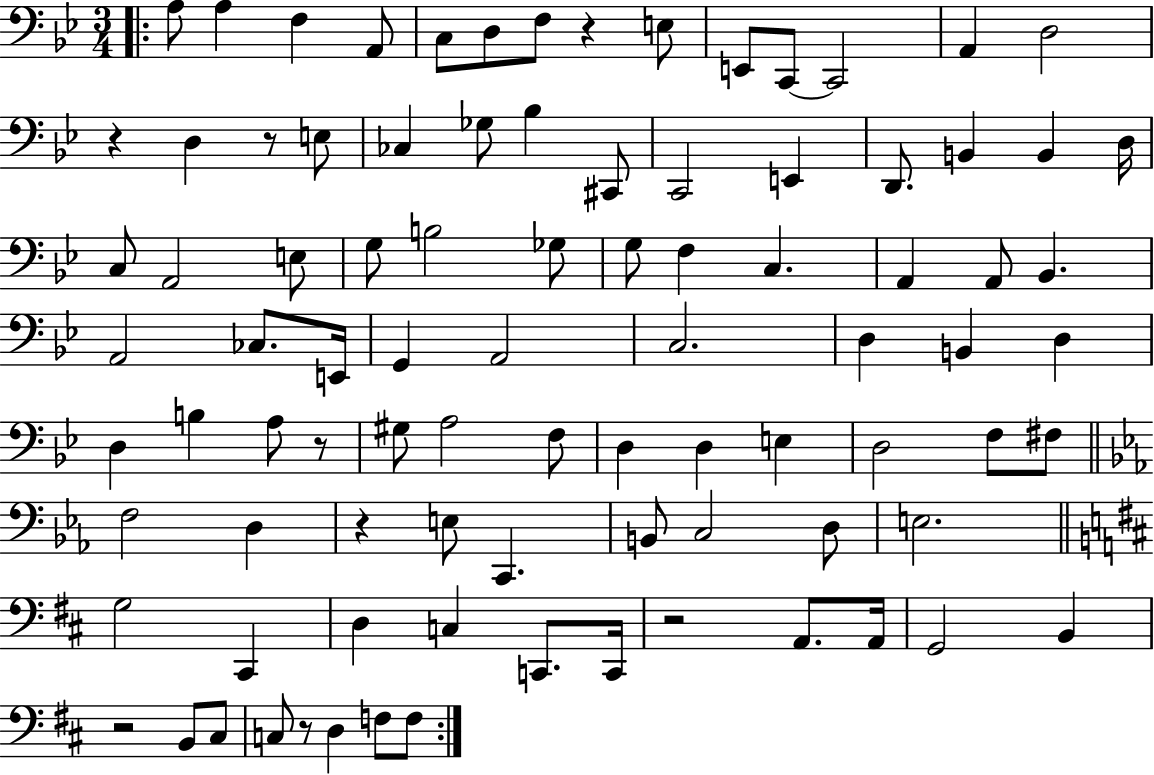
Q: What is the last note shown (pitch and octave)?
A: F3